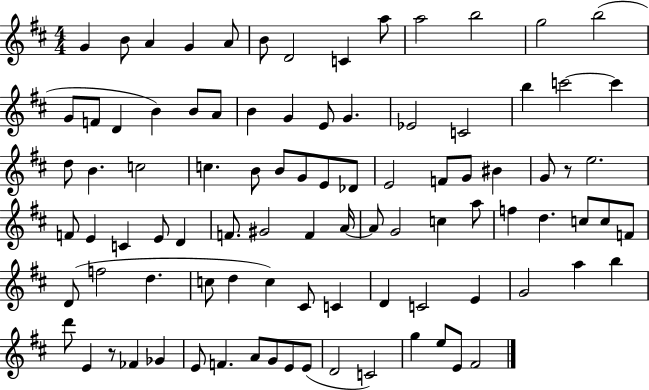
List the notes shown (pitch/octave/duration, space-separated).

G4/q B4/e A4/q G4/q A4/e B4/e D4/h C4/q A5/e A5/h B5/h G5/h B5/h G4/e F4/e D4/q B4/q B4/e A4/e B4/q G4/q E4/e G4/q. Eb4/h C4/h B5/q C6/h C6/q D5/e B4/q. C5/h C5/q. B4/e B4/e G4/e E4/e Db4/e E4/h F4/e G4/e B#4/q G4/e R/e E5/h. F4/e E4/q C4/q E4/e D4/q F4/e. G#4/h F4/q A4/s A4/e G4/h C5/q A5/e F5/q D5/q. C5/e C5/e F4/e D4/e F5/h D5/q. C5/e D5/q C5/q C#4/e C4/q D4/q C4/h E4/q G4/h A5/q B5/q D6/e E4/q R/e Fb4/q Gb4/q E4/e F4/q. A4/e G4/e E4/e E4/e D4/h C4/h G5/q E5/e E4/e F#4/h